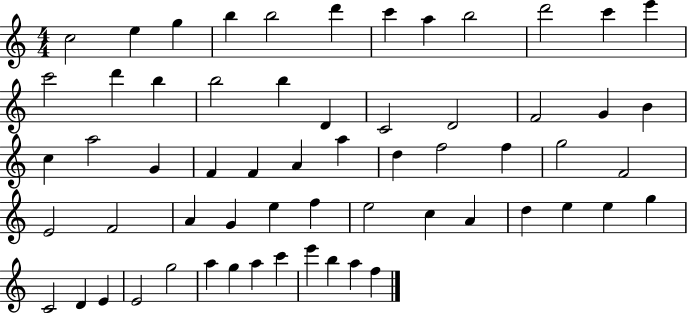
C5/h E5/q G5/q B5/q B5/h D6/q C6/q A5/q B5/h D6/h C6/q E6/q C6/h D6/q B5/q B5/h B5/q D4/q C4/h D4/h F4/h G4/q B4/q C5/q A5/h G4/q F4/q F4/q A4/q A5/q D5/q F5/h F5/q G5/h F4/h E4/h F4/h A4/q G4/q E5/q F5/q E5/h C5/q A4/q D5/q E5/q E5/q G5/q C4/h D4/q E4/q E4/h G5/h A5/q G5/q A5/q C6/q E6/q B5/q A5/q F5/q